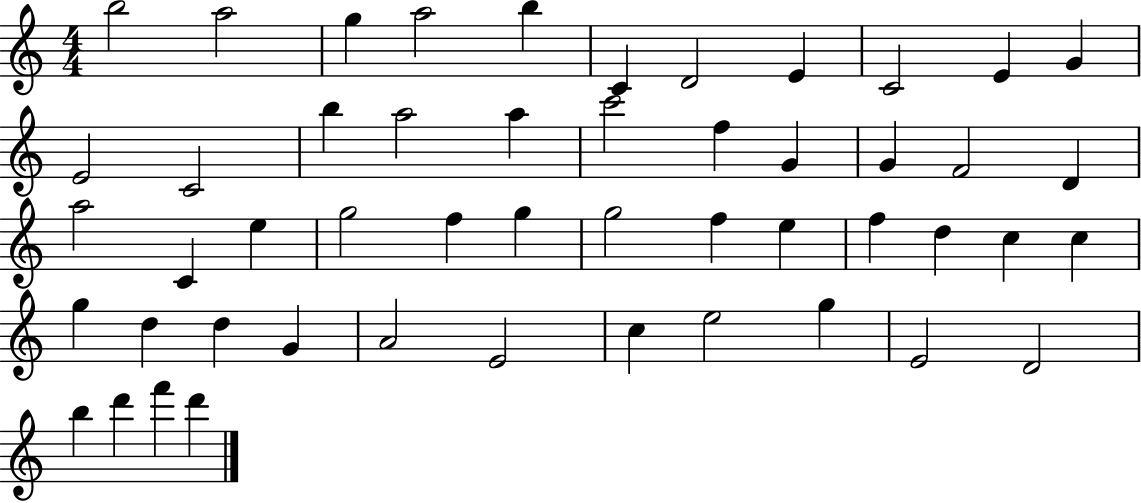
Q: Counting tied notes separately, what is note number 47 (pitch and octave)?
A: B5